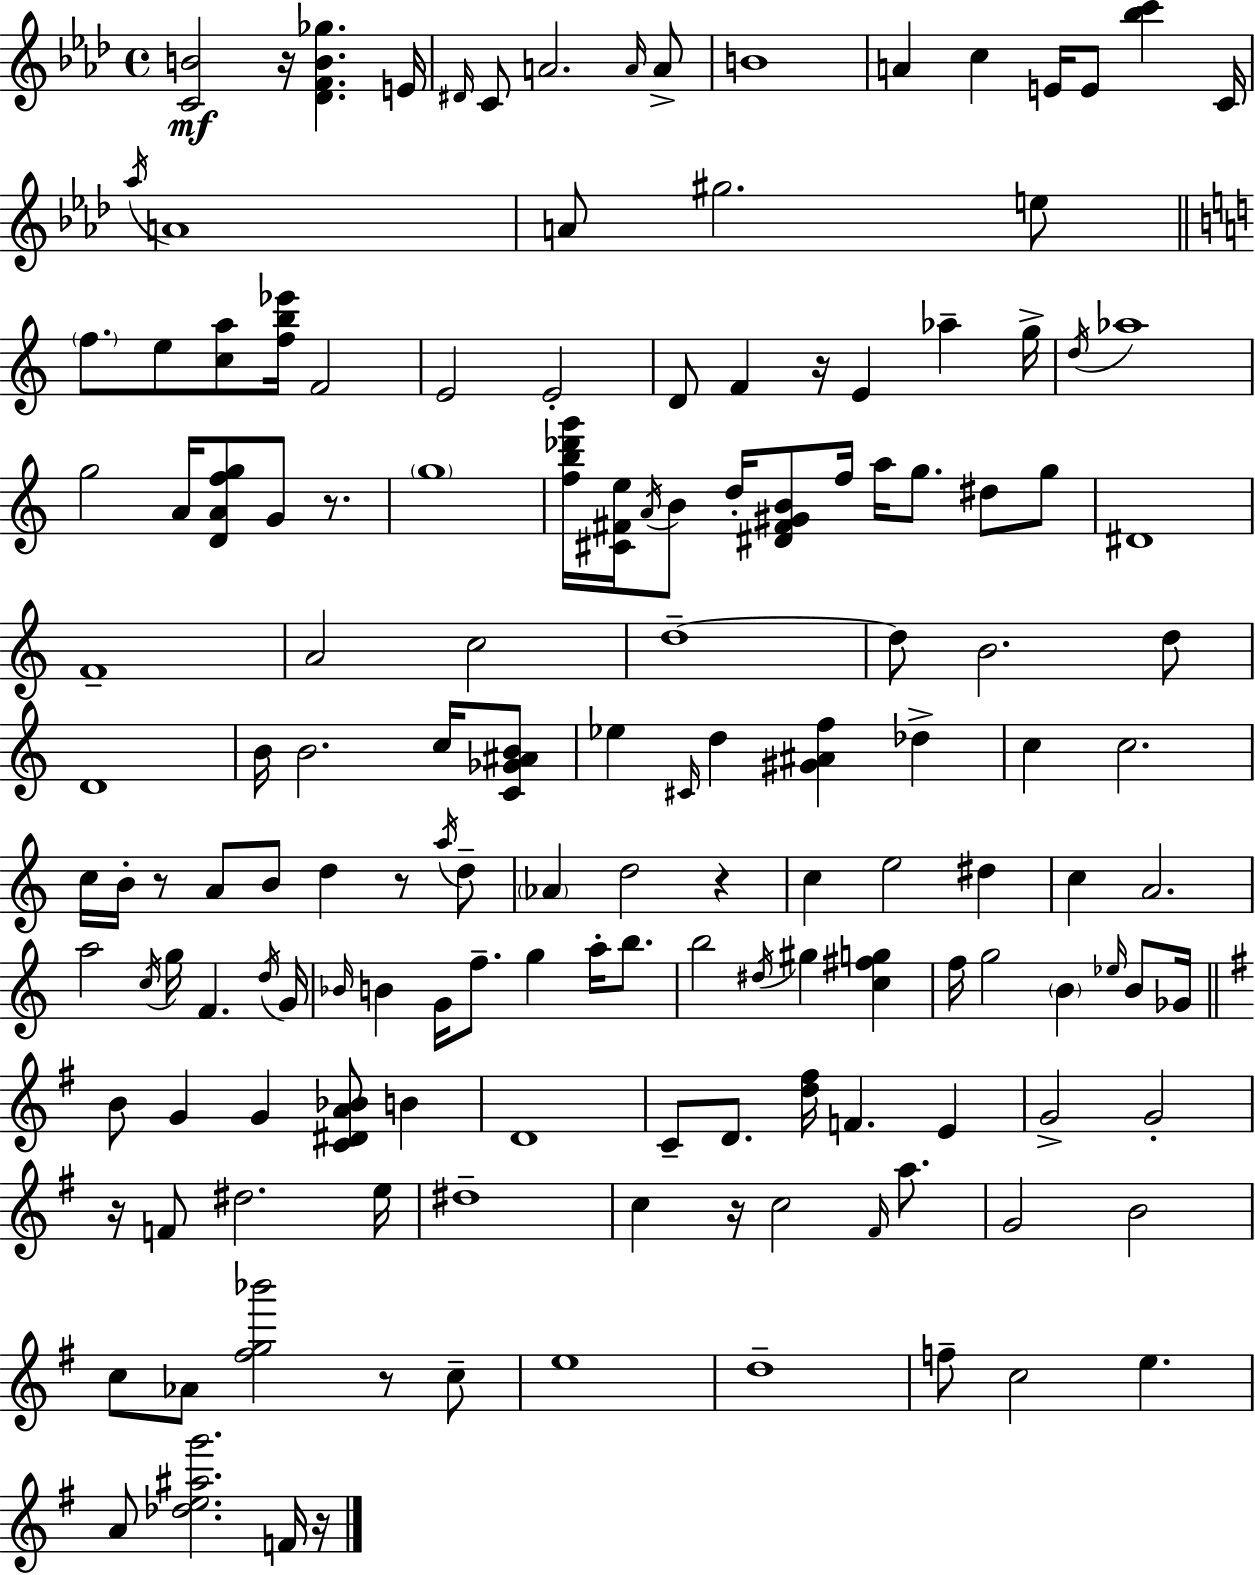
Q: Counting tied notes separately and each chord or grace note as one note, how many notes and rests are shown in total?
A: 152